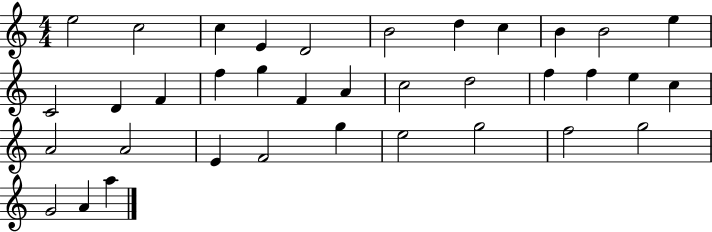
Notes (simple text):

E5/h C5/h C5/q E4/q D4/h B4/h D5/q C5/q B4/q B4/h E5/q C4/h D4/q F4/q F5/q G5/q F4/q A4/q C5/h D5/h F5/q F5/q E5/q C5/q A4/h A4/h E4/q F4/h G5/q E5/h G5/h F5/h G5/h G4/h A4/q A5/q